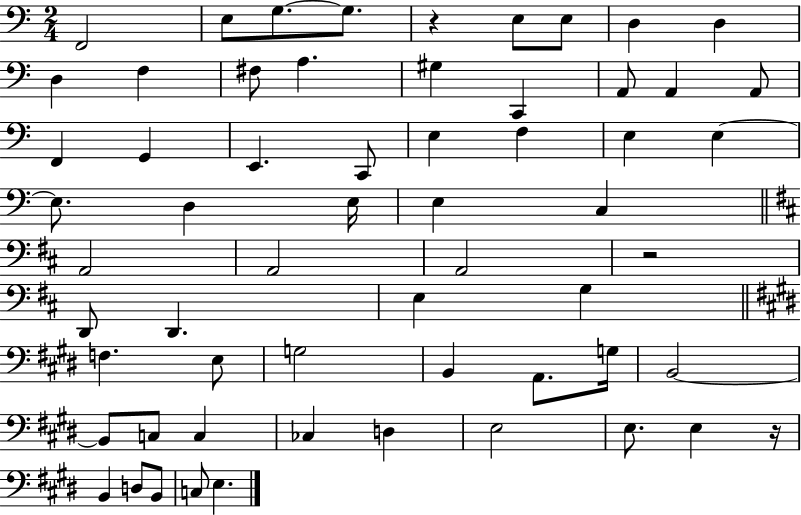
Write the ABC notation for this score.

X:1
T:
M:2/4
L:1/8
K:C clef=bass
F,,4 | E, G,3/2- G,3/2 | z2 E, E, | D,2 D,2 |
D,2 F,2 | ^F, A,3 | ^G,2 C,,2 | A,, A,,2 A,, |
F,,2 G,,2 | E,,3 C,, | E,2 F,2 | E,2 E,2- |
E,3/2 D,2 E,/2 | E,2 C,2 ||
K:D clef=bass
A,,4 | A,,4 | A,,4 | z4 |
D,, D,,3 | E,2 G,2 ||
K:E clef=bass
=F,3 E, | =G,4 | B,,2 A,,3/2 =G,/2 | B,,4- |
B,, =C, =C,2 | _C,2 =D,2 | E,4 | E,3/2 E,2 z/2 |
B,,2 =D, B,, | =C, E,3 |]